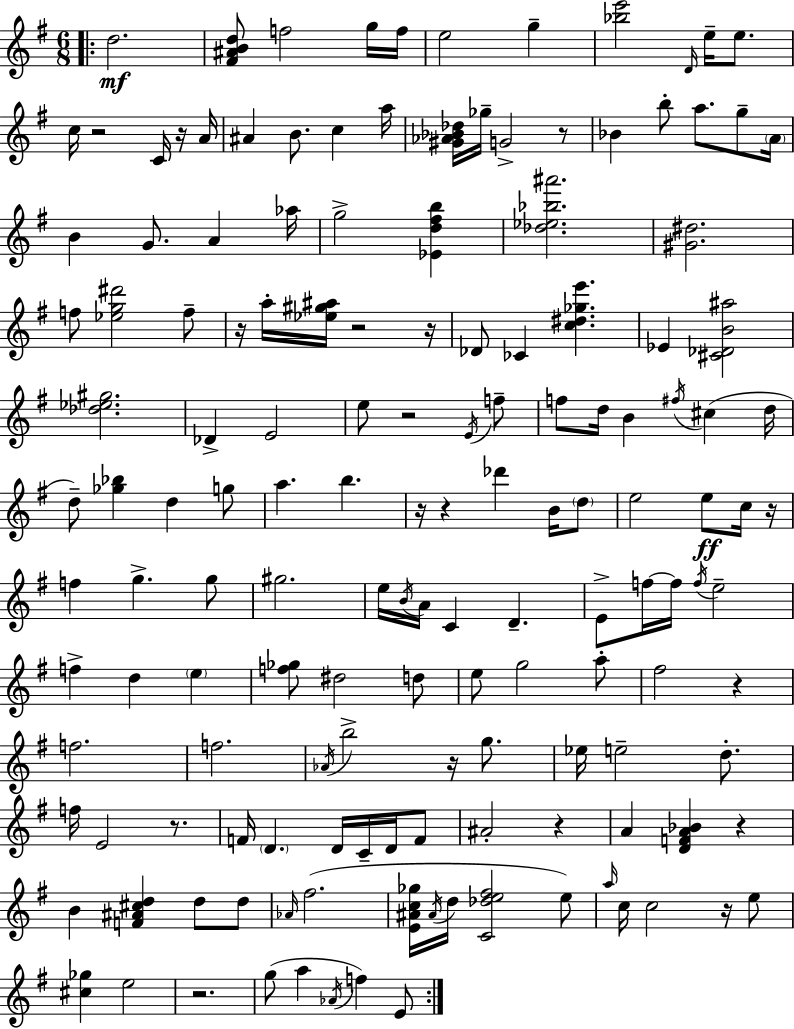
{
  \clef treble
  \numericTimeSignature
  \time 6/8
  \key g \major
  \repeat volta 2 { \bar ".|:" d''2.\mf | <fis' ais' b' d''>8 f''2 g''16 f''16 | e''2 g''4-- | <bes'' e'''>2 \grace { d'16 } e''16-- e''8. | \break c''16 r2 c'16 r16 a'16 | ais'4 b'8. c''4 a''16 | <gis' aes' bes' des''>16 ges''16-- g'2-> r8 | bes'4 b''8-. a''8. g''8-- \parenthesize a'16 | \break b'4 g'8. a'4 aes''16 | g''2-> <ees' d'' fis'' b''>4 | <des'' ees'' bes'' ais'''>2. | <gis' dis''>2. | \break f''8 <ees'' g'' dis'''>2 f''8-- | r16 a''16-. <ees'' gis'' ais''>16 r2 r16 | des'8 ces'4 <c'' dis'' ges'' e'''>4. | ees'4 <cis' des' b' ais''>2 | \break <des'' ees'' gis''>2. | des'4-> e'2 | e''8 r2 \acciaccatura { e'16 } f''8-- | f''8 d''16 b'4 \acciaccatura { fis''16 }( cis''4 d''16 | \break d''8--) <ges'' bes''>4 d''4 g''8 | a''4. b''4. | r16 r4 des'''4 b'16 \parenthesize d''8 | e''2 e''8\ff c''16 r16 | \break f''4 g''4.-> g''8 | gis''2. | e''16 \acciaccatura { b'16 } a'16 c'4 d'4.-- | e'8-> f''16~ f''16 \acciaccatura { f''16 } e''2-- | \break f''4-> d''4 \parenthesize e''4 | <f'' ges''>8 dis''2 d''8 | e''8 g''2 a''8-. | fis''2 r4 | \break f''2. | f''2. | \acciaccatura { aes'16 } b''2-> r16 g''8. | ees''16 e''2-- d''8.-. | \break f''16 e'2 r8. | f'16 \parenthesize d'4. d'16 c'16-- d'16 f'8 | ais'2-. r4 | a'4 <d' f' a' bes'>4 r4 | \break b'4 <f' ais' cis'' d''>4 d''8 d''8 | \grace { aes'16 } fis''2.( | <e' ais' c'' ges''>16 \acciaccatura { ais'16 } d''16 <c' des'' e'' fis''>2 e''8) | \grace { a''16 } c''16 c''2 r16 e''8 | \break <cis'' ges''>4 e''2 | r2. | g''8( a''4 \acciaccatura { aes'16 } f''4) e'8 | }
}